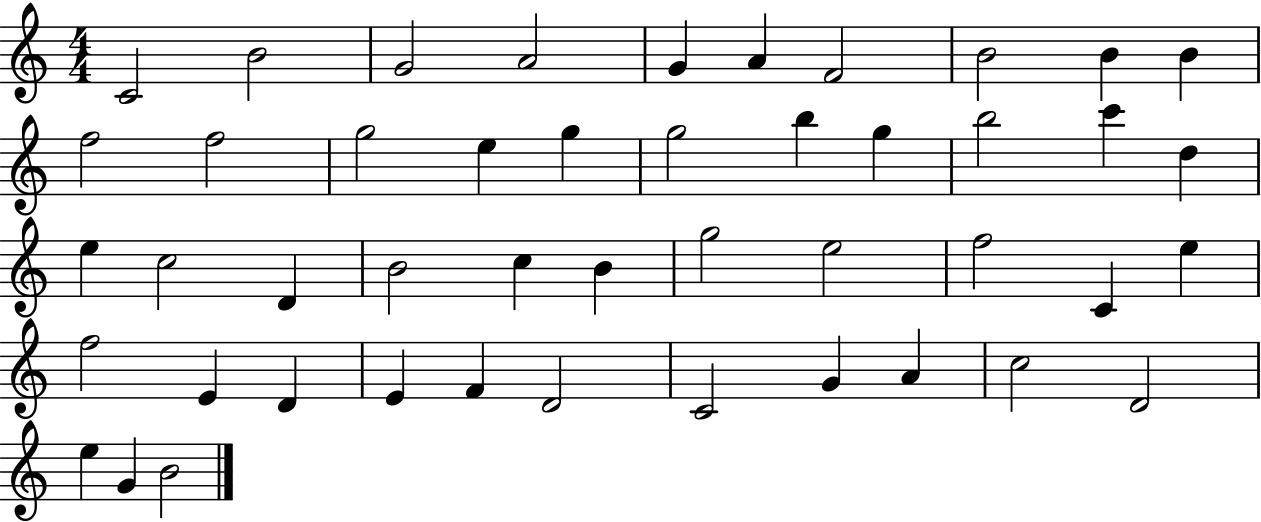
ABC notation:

X:1
T:
M:4/4
L:1/8
K:C
C4 B4 | G4 A4 | G2 A2 F4 | B4 B2 B2 |
f4 f4 | g4 e2 g2 | g4 b2 g2 | b4 c'2 d2 |
e2 c4 D2 | B4 c2 B2 | g4 e4 | f4 C2 e2 |
f4 E2 D2 | E2 F2 D4 | C4 G2 A2 | c4 D4 |
e2 G2 B4 |]